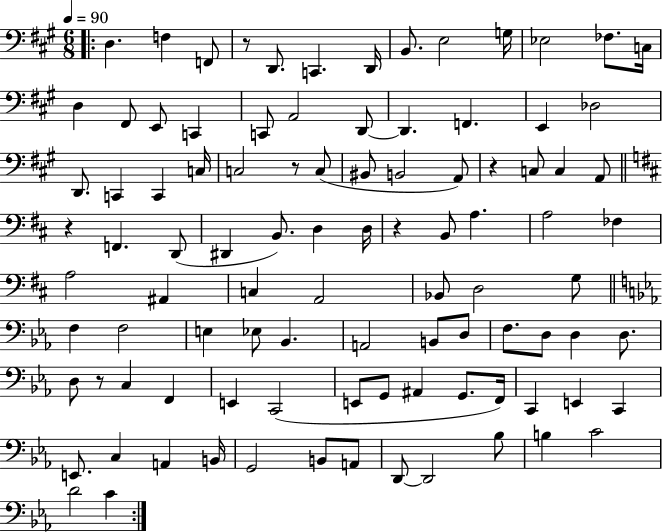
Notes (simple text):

D3/q. F3/q F2/e R/e D2/e. C2/q. D2/s B2/e. E3/h G3/s Eb3/h Fb3/e. C3/s D3/q F#2/e E2/e C2/q C2/e A2/h D2/e D2/q. F2/q. E2/q Db3/h D2/e. C2/q C2/q C3/s C3/h R/e C3/e B#2/e B2/h A2/e R/q C3/e C3/q A2/e R/q F2/q. D2/e D#2/q B2/e. D3/q D3/s R/q B2/e A3/q. A3/h Fb3/q A3/h A#2/q C3/q A2/h Bb2/e D3/h G3/e F3/q F3/h E3/q Eb3/e Bb2/q. A2/h B2/e D3/e F3/e. D3/e D3/q D3/e. D3/e R/e C3/q F2/q E2/q C2/h E2/e G2/e A#2/q G2/e. F2/s C2/q E2/q C2/q E2/e. C3/q A2/q B2/s G2/h B2/e A2/e D2/e D2/h Bb3/e B3/q C4/h D4/h C4/q